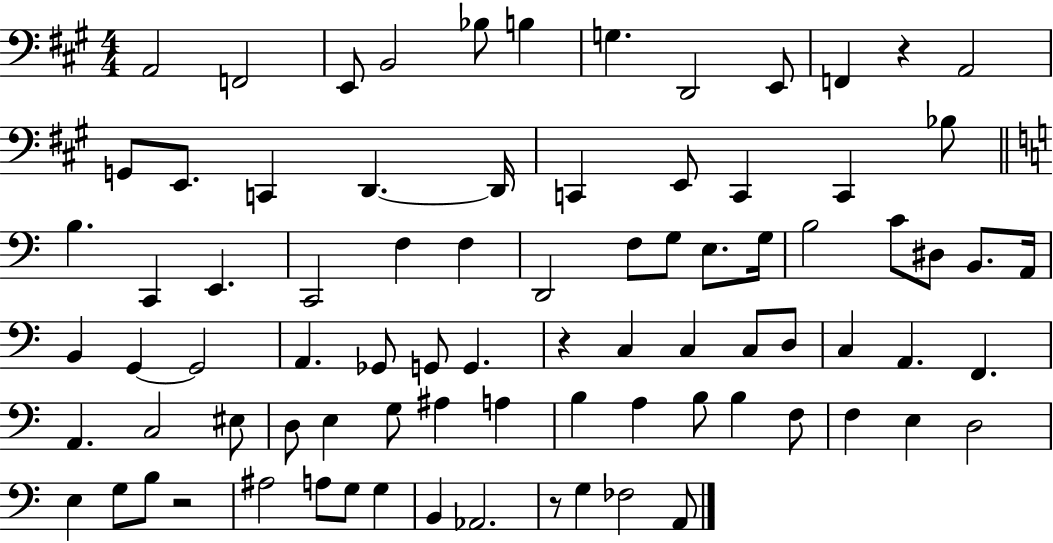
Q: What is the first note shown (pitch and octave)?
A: A2